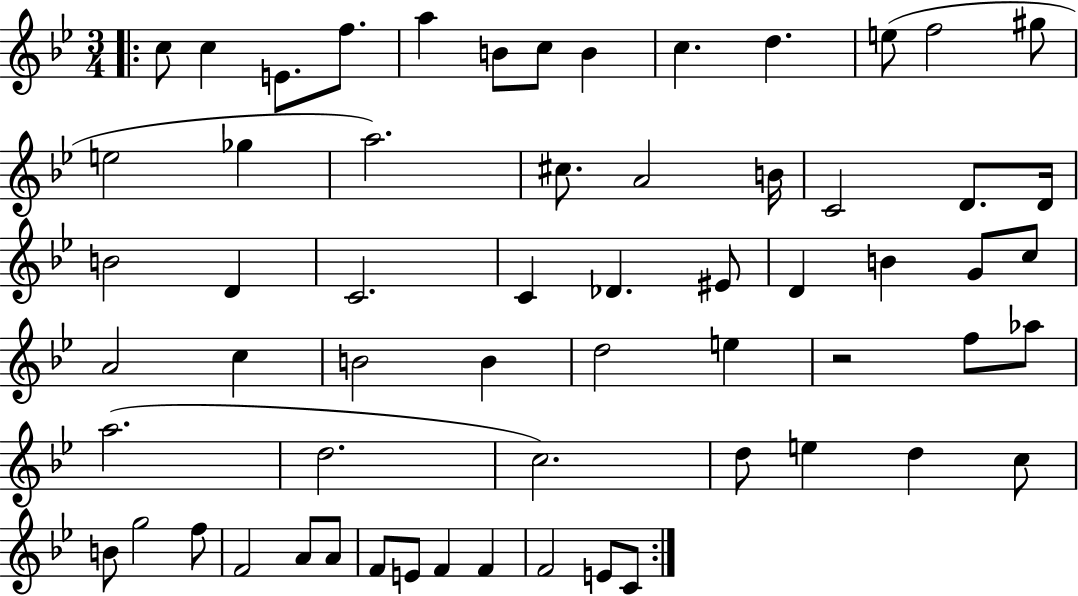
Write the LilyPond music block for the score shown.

{
  \clef treble
  \numericTimeSignature
  \time 3/4
  \key bes \major
  \repeat volta 2 { \bar ".|:" c''8 c''4 e'8. f''8. | a''4 b'8 c''8 b'4 | c''4. d''4. | e''8( f''2 gis''8 | \break e''2 ges''4 | a''2.) | cis''8. a'2 b'16 | c'2 d'8. d'16 | \break b'2 d'4 | c'2. | c'4 des'4. eis'8 | d'4 b'4 g'8 c''8 | \break a'2 c''4 | b'2 b'4 | d''2 e''4 | r2 f''8 aes''8 | \break a''2.( | d''2. | c''2.) | d''8 e''4 d''4 c''8 | \break b'8 g''2 f''8 | f'2 a'8 a'8 | f'8 e'8 f'4 f'4 | f'2 e'8 c'8 | \break }
}